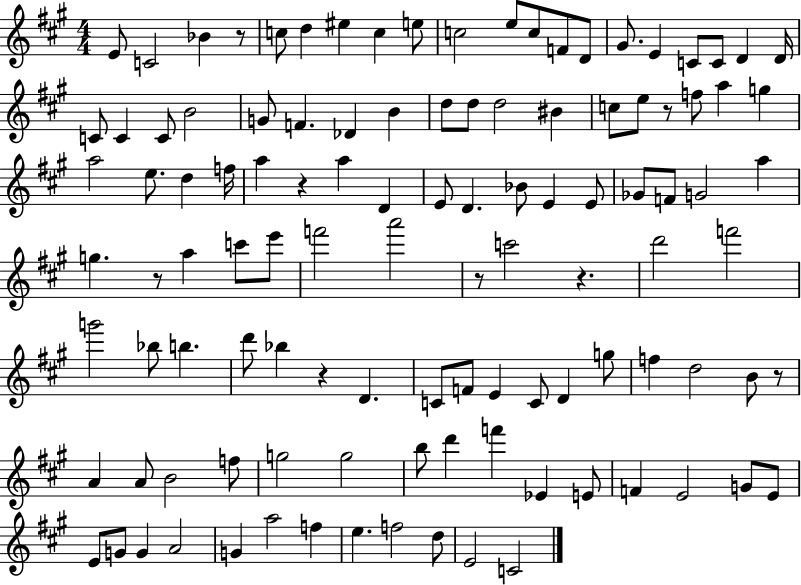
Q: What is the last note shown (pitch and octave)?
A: C4